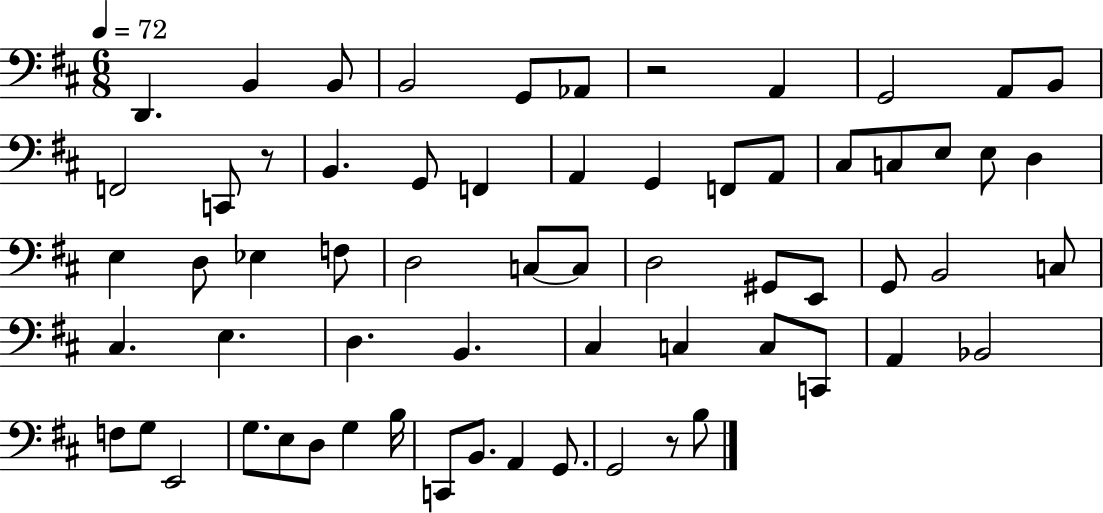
{
  \clef bass
  \numericTimeSignature
  \time 6/8
  \key d \major
  \tempo 4 = 72
  d,4. b,4 b,8 | b,2 g,8 aes,8 | r2 a,4 | g,2 a,8 b,8 | \break f,2 c,8 r8 | b,4. g,8 f,4 | a,4 g,4 f,8 a,8 | cis8 c8 e8 e8 d4 | \break e4 d8 ees4 f8 | d2 c8~ c8 | d2 gis,8 e,8 | g,8 b,2 c8 | \break cis4. e4. | d4. b,4. | cis4 c4 c8 c,8 | a,4 bes,2 | \break f8 g8 e,2 | g8. e8 d8 g4 b16 | c,8 b,8. a,4 g,8. | g,2 r8 b8 | \break \bar "|."
}